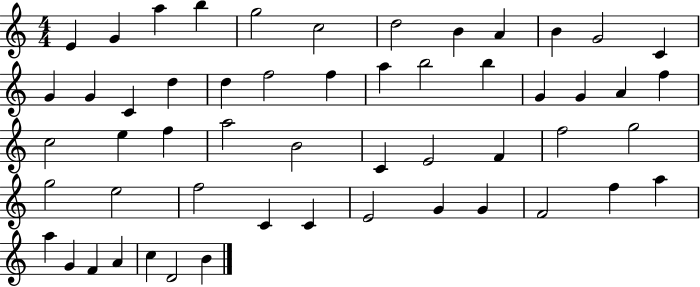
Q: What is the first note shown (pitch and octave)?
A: E4